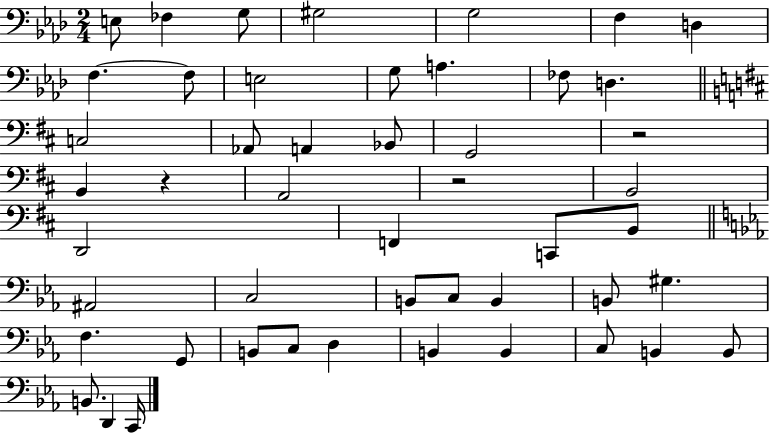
E3/e Fb3/q G3/e G#3/h G3/h F3/q D3/q F3/q. F3/e E3/h G3/e A3/q. Fb3/e D3/q. C3/h Ab2/e A2/q Bb2/e G2/h R/h B2/q R/q A2/h R/h B2/h D2/h F2/q C2/e B2/e A#2/h C3/h B2/e C3/e B2/q B2/e G#3/q. F3/q. G2/e B2/e C3/e D3/q B2/q B2/q C3/e B2/q B2/e B2/e. D2/q C2/s